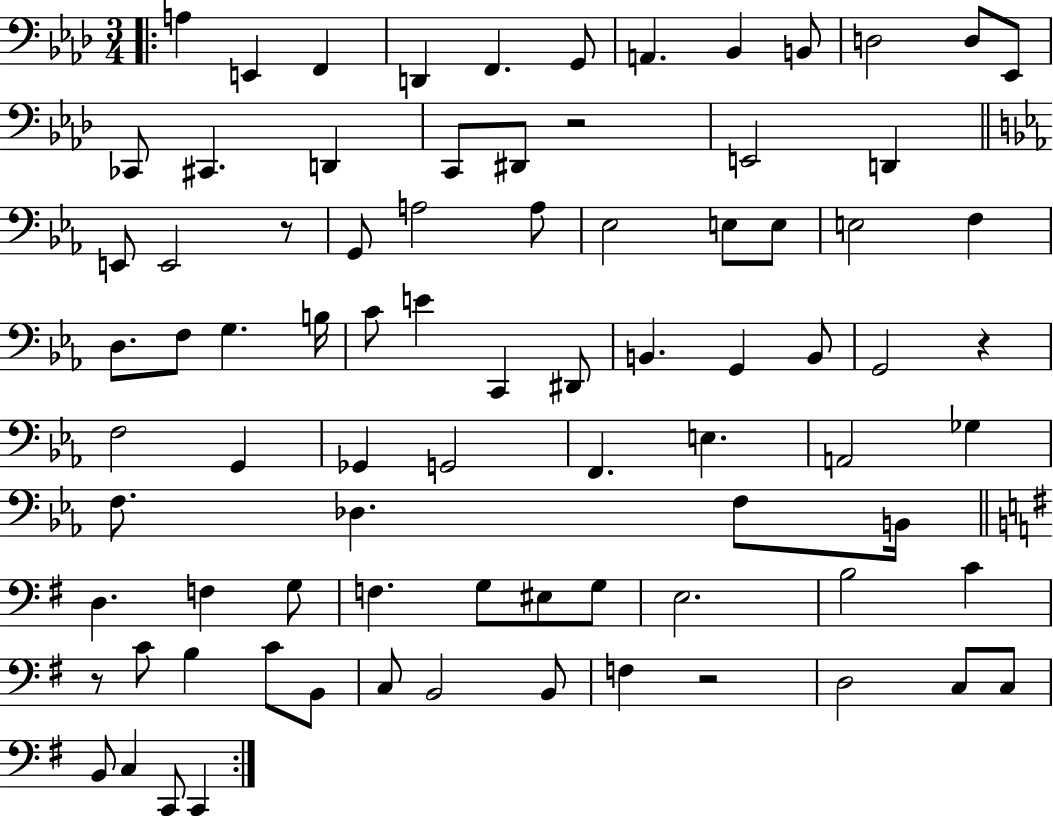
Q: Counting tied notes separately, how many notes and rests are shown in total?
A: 83